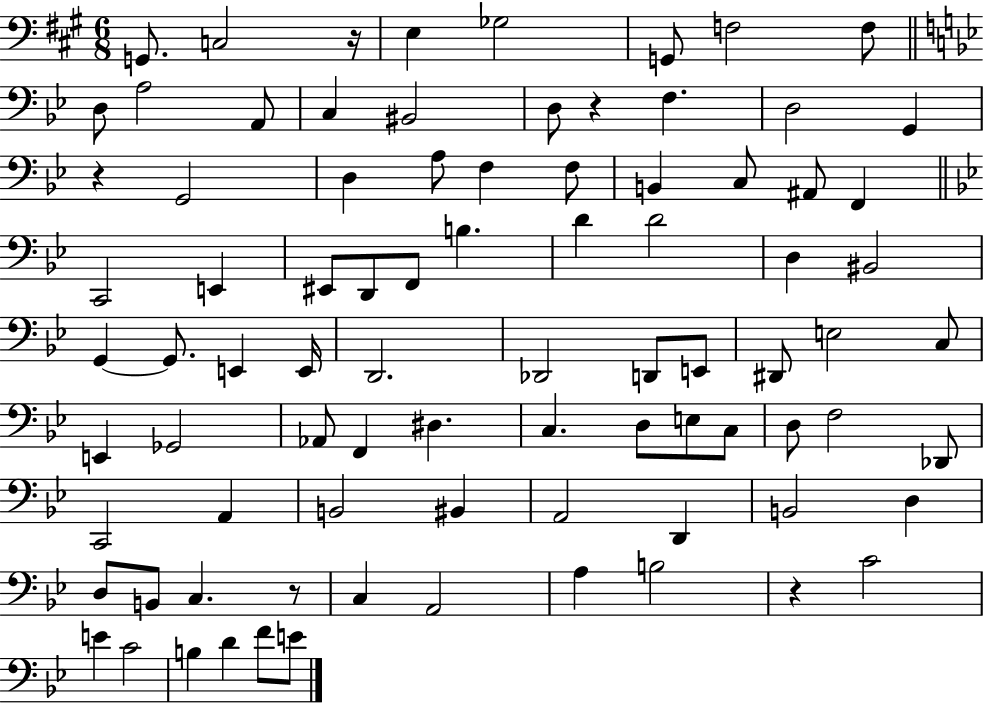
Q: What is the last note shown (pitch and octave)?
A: E4